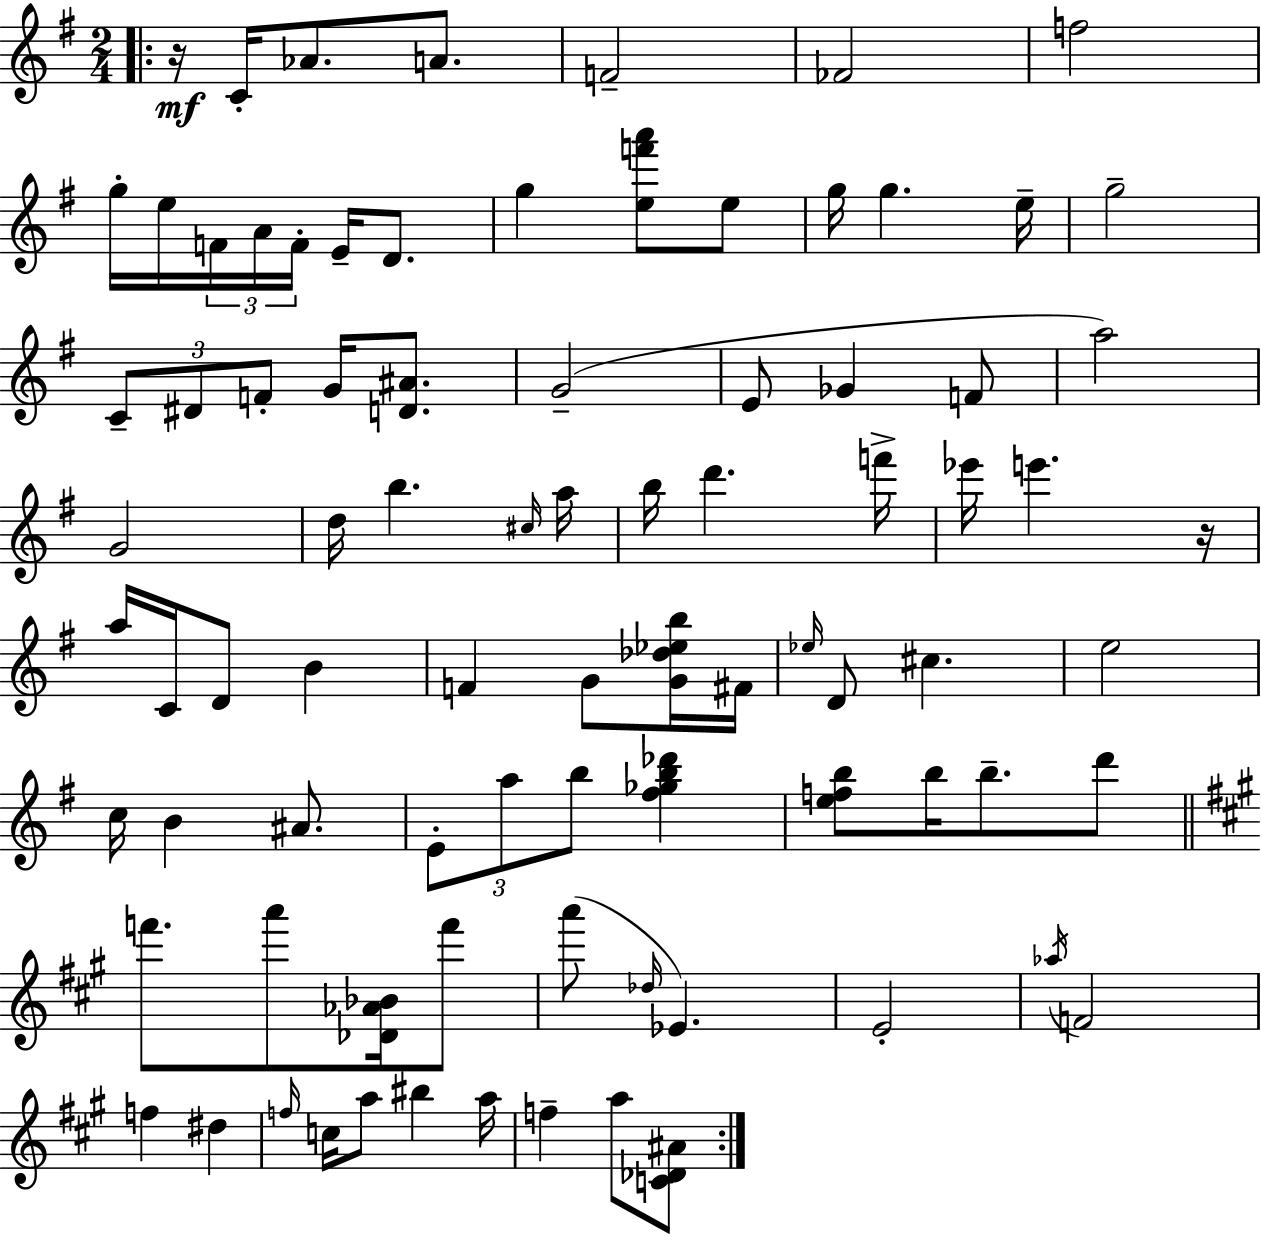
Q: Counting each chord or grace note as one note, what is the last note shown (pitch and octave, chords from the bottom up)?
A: [C4,Db4,A#4]